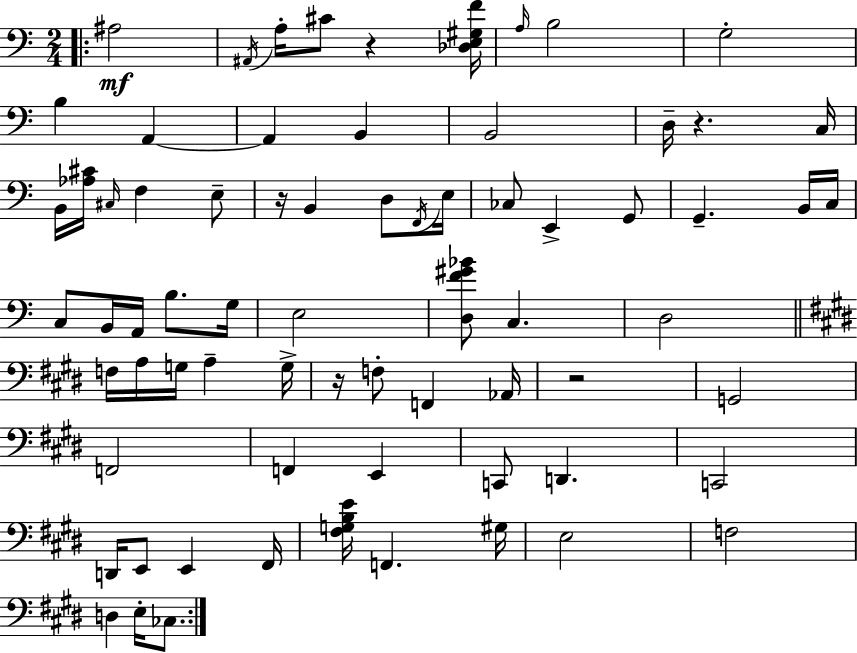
X:1
T:
M:2/4
L:1/8
K:Am clef=bass
|: !mf!^A,4 | {/^A,,/2} .=A,/2 ^C z2 [_D,E,^G,F]/2 | {A,/2} B,4 | .G,4 |
B,2 A,,2- | A,,2 B,,2 | B,,4 | !tenuto!D,/2 z3 C,/2 |
B,,/2 [_A,^C]/2 {^C,/2} F,2 !tenuto!E, | z/2 B,,2 D, {/F,,/2} E,/2 | _C, !accent!E,,2 G,, | !tenuto!G,,3 B,,/2 C,/2 |
C, B,,/2 A,,/2 B,3/2 G,/2 | E,4 | [D,F^G_B] C,3 | D,4 ||
K:E clef=bass
=F,/2 A,/2 =G,/2 !tenuto!A,2 !accent!=G,/2 | z/2 .=F, =F,,2 _A,,/2 | z4 | =G,,4 |
=F,,4 | =F,,2 E,,2 | =C,, =D,,3 | =C,,4 |
=D,,/2 E,, E,,2 F,,/2 | [F,=G,B,E]/2 =F,,3 ^G,/2 | E,4 | =F,4 |
=D,2 .E,/2 _C,3/2 :|